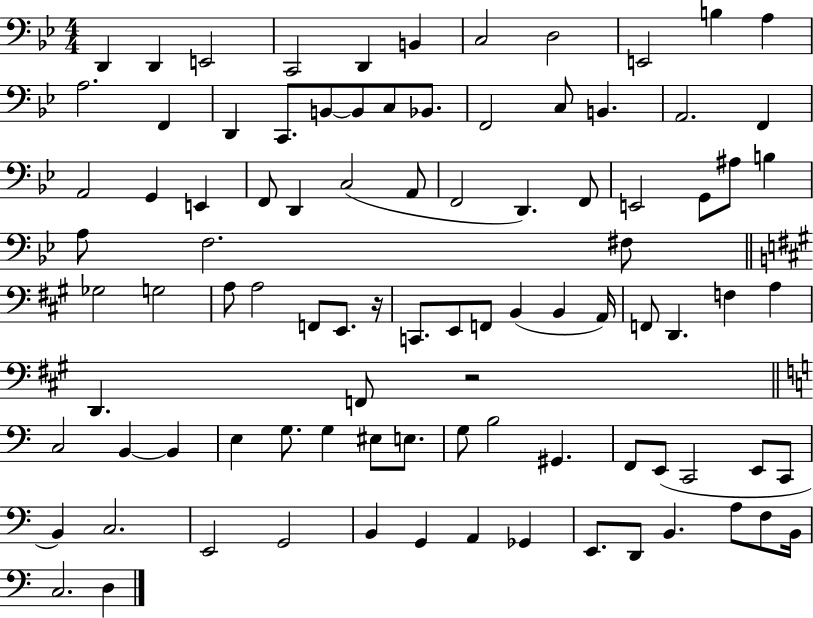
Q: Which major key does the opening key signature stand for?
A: Bb major